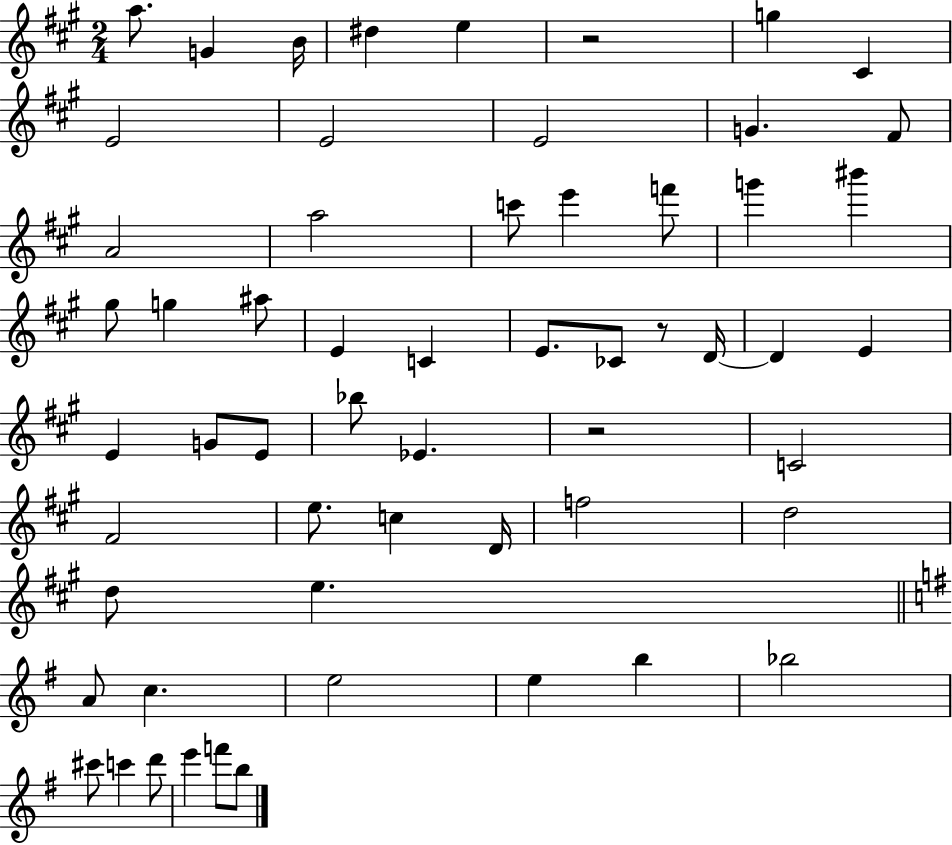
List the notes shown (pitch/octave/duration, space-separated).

A5/e. G4/q B4/s D#5/q E5/q R/h G5/q C#4/q E4/h E4/h E4/h G4/q. F#4/e A4/h A5/h C6/e E6/q F6/e G6/q B#6/q G#5/e G5/q A#5/e E4/q C4/q E4/e. Cb4/e R/e D4/s D4/q E4/q E4/q G4/e E4/e Bb5/e Eb4/q. R/h C4/h F#4/h E5/e. C5/q D4/s F5/h D5/h D5/e E5/q. A4/e C5/q. E5/h E5/q B5/q Bb5/h C#6/e C6/q D6/e E6/q F6/e B5/e